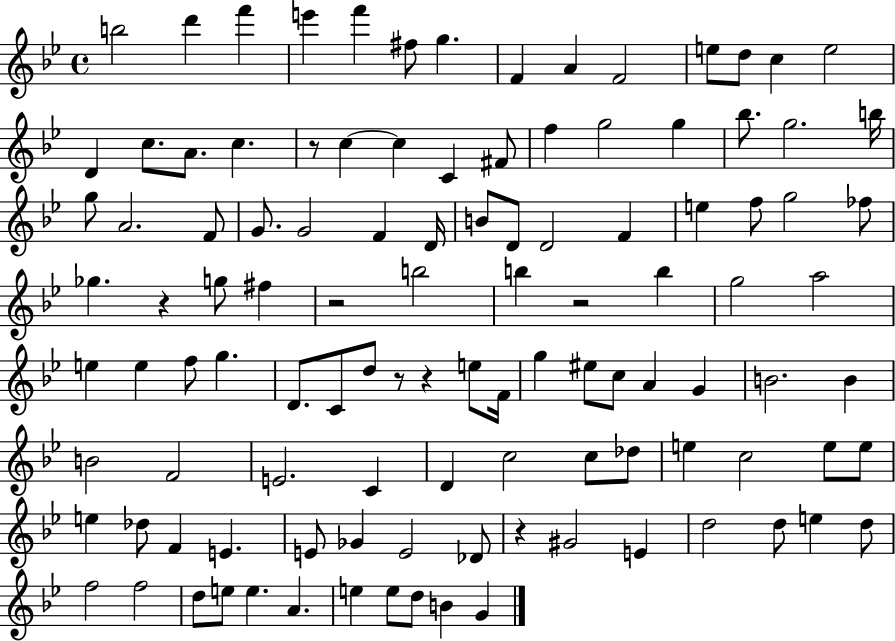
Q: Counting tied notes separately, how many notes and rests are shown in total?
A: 111